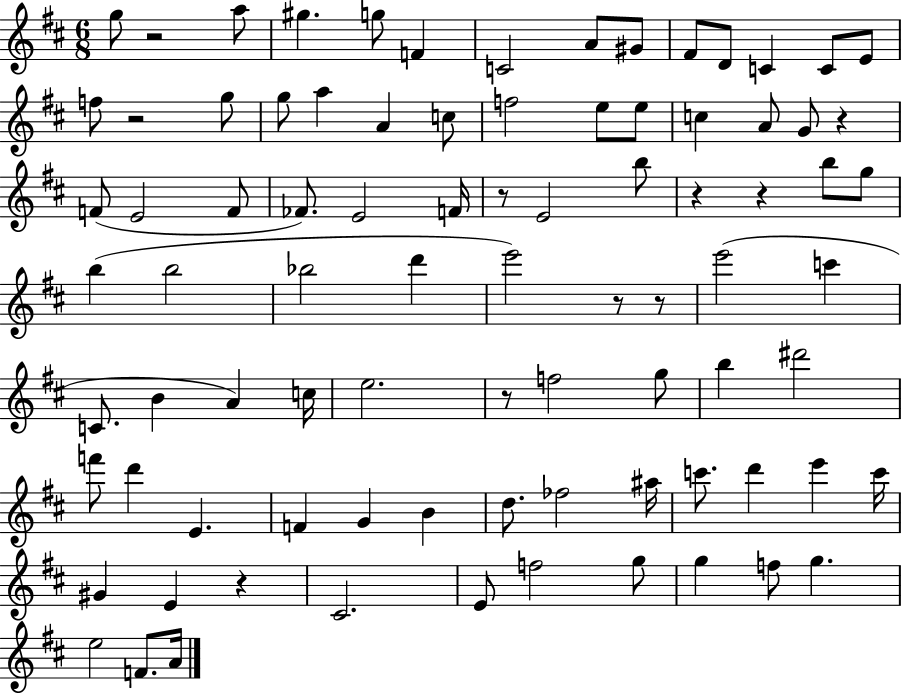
X:1
T:
M:6/8
L:1/8
K:D
g z4 a | ^g3 =g =F2 | =C4 A ^G | F D =C2 =C E |
=f z4 g | g a2 A2 =c | =f4 e e | =c2 A G z2 |
(=F E4 =F | _F3/2) E4 =F/2 | z E4 b | z2 z2 b g |
(b2 b4 | _b4 d'2 | e'4) z z | (e'4 =c'2 |
=C3/2 B2 A2) =c/2 | e6 | z =f4 g | b2 ^d'4 |
=f' d'2 E3 | =F2 G2 B2 | d3/2 _f4 ^a/2 | =c'3/2 d'2 e'2 =c'/2 |
^G2 E2 z2 | C6 | E =f4 g | g2 =f g3 |
e4 =F3/2 A/2 |]